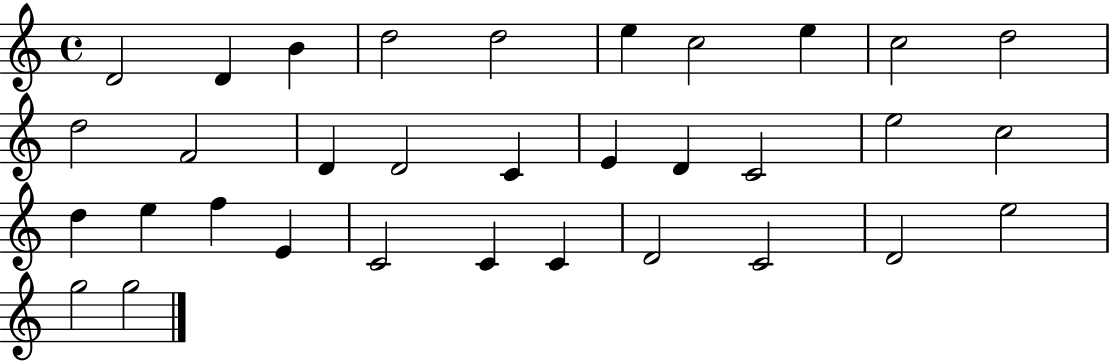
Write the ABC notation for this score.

X:1
T:
M:C
L:1/8
K:C
D4 D2 B2 | d4 d4 | e2 c4 e2 | c4 d4 |
d4 F4 | D2 D4 C2 | E2 D2 C4 | e4 c4 |
d2 e2 f2 E2 | C4 C2 C2 | D4 C4 | D4 e4 |
g4 g4 |]